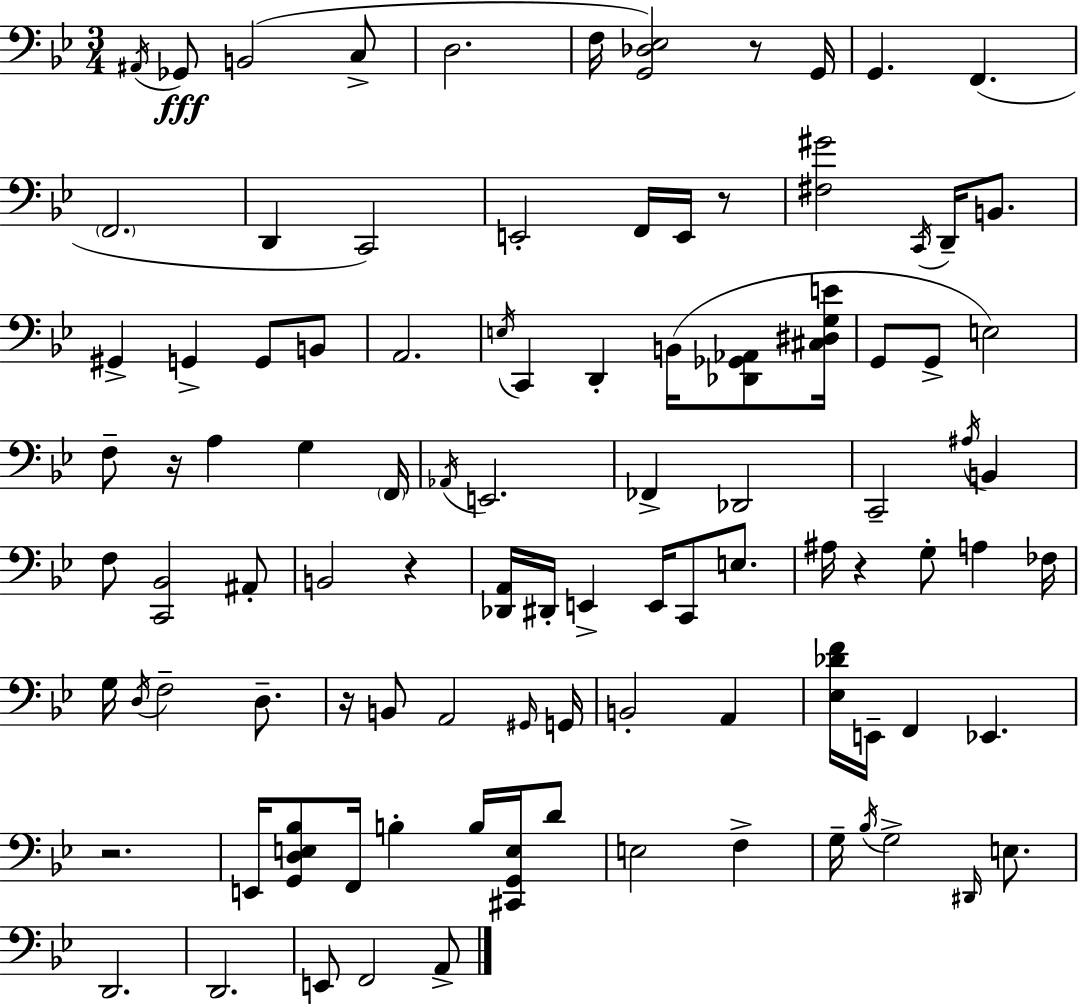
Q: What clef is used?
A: bass